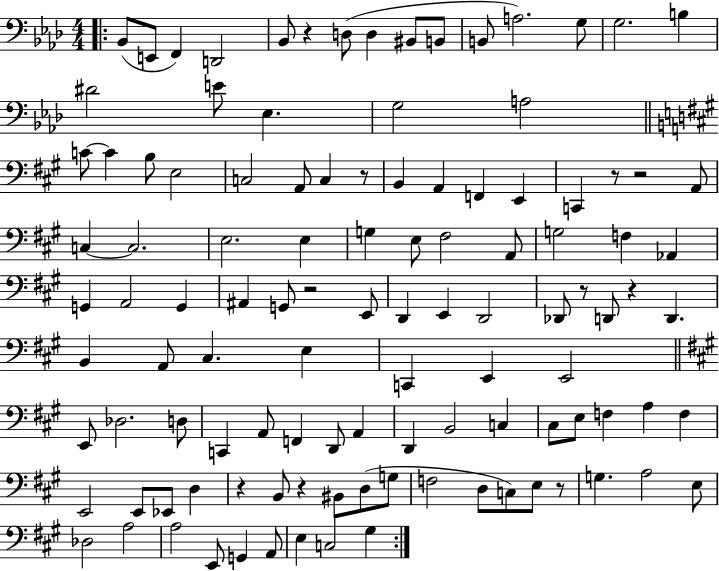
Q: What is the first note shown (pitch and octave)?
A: Bb2